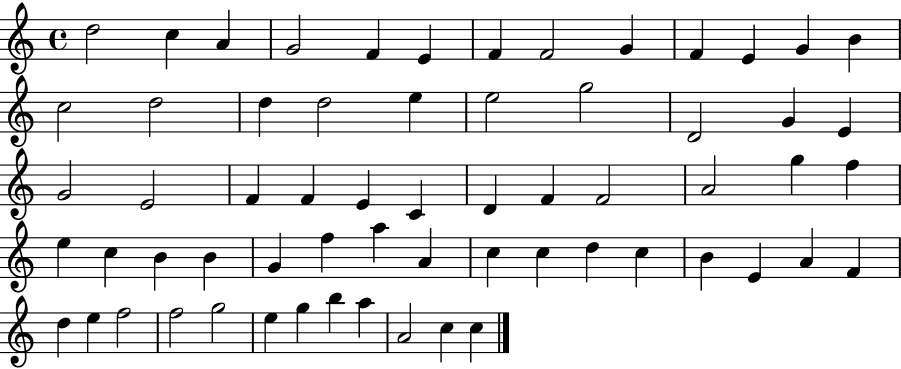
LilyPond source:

{
  \clef treble
  \time 4/4
  \defaultTimeSignature
  \key c \major
  d''2 c''4 a'4 | g'2 f'4 e'4 | f'4 f'2 g'4 | f'4 e'4 g'4 b'4 | \break c''2 d''2 | d''4 d''2 e''4 | e''2 g''2 | d'2 g'4 e'4 | \break g'2 e'2 | f'4 f'4 e'4 c'4 | d'4 f'4 f'2 | a'2 g''4 f''4 | \break e''4 c''4 b'4 b'4 | g'4 f''4 a''4 a'4 | c''4 c''4 d''4 c''4 | b'4 e'4 a'4 f'4 | \break d''4 e''4 f''2 | f''2 g''2 | e''4 g''4 b''4 a''4 | a'2 c''4 c''4 | \break \bar "|."
}